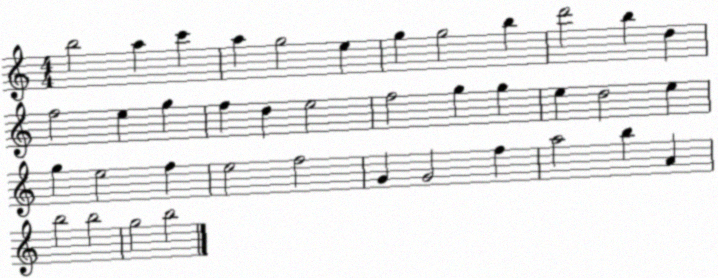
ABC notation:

X:1
T:
M:4/4
L:1/8
K:C
b4 a2 c'2 | a2 g4 e2 | g2 g4 b2 | d'4 b2 d2 |
f4 e2 g2 | f2 d2 e4 | f4 g2 g2 | e2 d4 e2 |
g2 e4 f2 | e4 f4 | G2 G4 f2 | a4 b2 A2 |
b4 b4 | g4 b4 |]